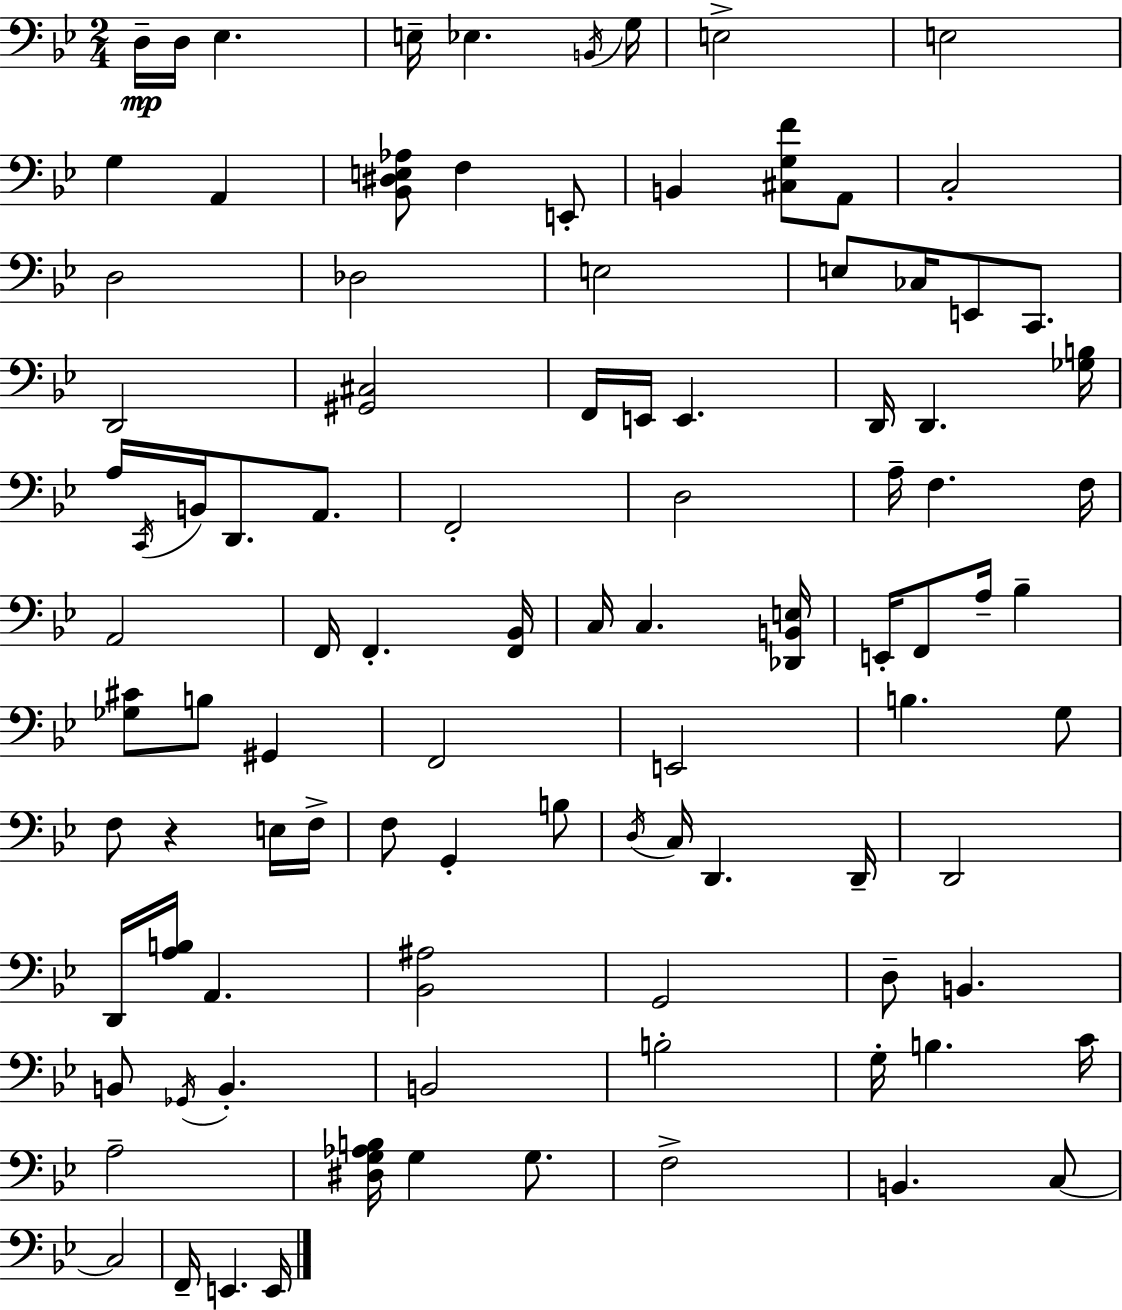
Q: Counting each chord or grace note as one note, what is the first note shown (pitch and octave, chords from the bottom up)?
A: D3